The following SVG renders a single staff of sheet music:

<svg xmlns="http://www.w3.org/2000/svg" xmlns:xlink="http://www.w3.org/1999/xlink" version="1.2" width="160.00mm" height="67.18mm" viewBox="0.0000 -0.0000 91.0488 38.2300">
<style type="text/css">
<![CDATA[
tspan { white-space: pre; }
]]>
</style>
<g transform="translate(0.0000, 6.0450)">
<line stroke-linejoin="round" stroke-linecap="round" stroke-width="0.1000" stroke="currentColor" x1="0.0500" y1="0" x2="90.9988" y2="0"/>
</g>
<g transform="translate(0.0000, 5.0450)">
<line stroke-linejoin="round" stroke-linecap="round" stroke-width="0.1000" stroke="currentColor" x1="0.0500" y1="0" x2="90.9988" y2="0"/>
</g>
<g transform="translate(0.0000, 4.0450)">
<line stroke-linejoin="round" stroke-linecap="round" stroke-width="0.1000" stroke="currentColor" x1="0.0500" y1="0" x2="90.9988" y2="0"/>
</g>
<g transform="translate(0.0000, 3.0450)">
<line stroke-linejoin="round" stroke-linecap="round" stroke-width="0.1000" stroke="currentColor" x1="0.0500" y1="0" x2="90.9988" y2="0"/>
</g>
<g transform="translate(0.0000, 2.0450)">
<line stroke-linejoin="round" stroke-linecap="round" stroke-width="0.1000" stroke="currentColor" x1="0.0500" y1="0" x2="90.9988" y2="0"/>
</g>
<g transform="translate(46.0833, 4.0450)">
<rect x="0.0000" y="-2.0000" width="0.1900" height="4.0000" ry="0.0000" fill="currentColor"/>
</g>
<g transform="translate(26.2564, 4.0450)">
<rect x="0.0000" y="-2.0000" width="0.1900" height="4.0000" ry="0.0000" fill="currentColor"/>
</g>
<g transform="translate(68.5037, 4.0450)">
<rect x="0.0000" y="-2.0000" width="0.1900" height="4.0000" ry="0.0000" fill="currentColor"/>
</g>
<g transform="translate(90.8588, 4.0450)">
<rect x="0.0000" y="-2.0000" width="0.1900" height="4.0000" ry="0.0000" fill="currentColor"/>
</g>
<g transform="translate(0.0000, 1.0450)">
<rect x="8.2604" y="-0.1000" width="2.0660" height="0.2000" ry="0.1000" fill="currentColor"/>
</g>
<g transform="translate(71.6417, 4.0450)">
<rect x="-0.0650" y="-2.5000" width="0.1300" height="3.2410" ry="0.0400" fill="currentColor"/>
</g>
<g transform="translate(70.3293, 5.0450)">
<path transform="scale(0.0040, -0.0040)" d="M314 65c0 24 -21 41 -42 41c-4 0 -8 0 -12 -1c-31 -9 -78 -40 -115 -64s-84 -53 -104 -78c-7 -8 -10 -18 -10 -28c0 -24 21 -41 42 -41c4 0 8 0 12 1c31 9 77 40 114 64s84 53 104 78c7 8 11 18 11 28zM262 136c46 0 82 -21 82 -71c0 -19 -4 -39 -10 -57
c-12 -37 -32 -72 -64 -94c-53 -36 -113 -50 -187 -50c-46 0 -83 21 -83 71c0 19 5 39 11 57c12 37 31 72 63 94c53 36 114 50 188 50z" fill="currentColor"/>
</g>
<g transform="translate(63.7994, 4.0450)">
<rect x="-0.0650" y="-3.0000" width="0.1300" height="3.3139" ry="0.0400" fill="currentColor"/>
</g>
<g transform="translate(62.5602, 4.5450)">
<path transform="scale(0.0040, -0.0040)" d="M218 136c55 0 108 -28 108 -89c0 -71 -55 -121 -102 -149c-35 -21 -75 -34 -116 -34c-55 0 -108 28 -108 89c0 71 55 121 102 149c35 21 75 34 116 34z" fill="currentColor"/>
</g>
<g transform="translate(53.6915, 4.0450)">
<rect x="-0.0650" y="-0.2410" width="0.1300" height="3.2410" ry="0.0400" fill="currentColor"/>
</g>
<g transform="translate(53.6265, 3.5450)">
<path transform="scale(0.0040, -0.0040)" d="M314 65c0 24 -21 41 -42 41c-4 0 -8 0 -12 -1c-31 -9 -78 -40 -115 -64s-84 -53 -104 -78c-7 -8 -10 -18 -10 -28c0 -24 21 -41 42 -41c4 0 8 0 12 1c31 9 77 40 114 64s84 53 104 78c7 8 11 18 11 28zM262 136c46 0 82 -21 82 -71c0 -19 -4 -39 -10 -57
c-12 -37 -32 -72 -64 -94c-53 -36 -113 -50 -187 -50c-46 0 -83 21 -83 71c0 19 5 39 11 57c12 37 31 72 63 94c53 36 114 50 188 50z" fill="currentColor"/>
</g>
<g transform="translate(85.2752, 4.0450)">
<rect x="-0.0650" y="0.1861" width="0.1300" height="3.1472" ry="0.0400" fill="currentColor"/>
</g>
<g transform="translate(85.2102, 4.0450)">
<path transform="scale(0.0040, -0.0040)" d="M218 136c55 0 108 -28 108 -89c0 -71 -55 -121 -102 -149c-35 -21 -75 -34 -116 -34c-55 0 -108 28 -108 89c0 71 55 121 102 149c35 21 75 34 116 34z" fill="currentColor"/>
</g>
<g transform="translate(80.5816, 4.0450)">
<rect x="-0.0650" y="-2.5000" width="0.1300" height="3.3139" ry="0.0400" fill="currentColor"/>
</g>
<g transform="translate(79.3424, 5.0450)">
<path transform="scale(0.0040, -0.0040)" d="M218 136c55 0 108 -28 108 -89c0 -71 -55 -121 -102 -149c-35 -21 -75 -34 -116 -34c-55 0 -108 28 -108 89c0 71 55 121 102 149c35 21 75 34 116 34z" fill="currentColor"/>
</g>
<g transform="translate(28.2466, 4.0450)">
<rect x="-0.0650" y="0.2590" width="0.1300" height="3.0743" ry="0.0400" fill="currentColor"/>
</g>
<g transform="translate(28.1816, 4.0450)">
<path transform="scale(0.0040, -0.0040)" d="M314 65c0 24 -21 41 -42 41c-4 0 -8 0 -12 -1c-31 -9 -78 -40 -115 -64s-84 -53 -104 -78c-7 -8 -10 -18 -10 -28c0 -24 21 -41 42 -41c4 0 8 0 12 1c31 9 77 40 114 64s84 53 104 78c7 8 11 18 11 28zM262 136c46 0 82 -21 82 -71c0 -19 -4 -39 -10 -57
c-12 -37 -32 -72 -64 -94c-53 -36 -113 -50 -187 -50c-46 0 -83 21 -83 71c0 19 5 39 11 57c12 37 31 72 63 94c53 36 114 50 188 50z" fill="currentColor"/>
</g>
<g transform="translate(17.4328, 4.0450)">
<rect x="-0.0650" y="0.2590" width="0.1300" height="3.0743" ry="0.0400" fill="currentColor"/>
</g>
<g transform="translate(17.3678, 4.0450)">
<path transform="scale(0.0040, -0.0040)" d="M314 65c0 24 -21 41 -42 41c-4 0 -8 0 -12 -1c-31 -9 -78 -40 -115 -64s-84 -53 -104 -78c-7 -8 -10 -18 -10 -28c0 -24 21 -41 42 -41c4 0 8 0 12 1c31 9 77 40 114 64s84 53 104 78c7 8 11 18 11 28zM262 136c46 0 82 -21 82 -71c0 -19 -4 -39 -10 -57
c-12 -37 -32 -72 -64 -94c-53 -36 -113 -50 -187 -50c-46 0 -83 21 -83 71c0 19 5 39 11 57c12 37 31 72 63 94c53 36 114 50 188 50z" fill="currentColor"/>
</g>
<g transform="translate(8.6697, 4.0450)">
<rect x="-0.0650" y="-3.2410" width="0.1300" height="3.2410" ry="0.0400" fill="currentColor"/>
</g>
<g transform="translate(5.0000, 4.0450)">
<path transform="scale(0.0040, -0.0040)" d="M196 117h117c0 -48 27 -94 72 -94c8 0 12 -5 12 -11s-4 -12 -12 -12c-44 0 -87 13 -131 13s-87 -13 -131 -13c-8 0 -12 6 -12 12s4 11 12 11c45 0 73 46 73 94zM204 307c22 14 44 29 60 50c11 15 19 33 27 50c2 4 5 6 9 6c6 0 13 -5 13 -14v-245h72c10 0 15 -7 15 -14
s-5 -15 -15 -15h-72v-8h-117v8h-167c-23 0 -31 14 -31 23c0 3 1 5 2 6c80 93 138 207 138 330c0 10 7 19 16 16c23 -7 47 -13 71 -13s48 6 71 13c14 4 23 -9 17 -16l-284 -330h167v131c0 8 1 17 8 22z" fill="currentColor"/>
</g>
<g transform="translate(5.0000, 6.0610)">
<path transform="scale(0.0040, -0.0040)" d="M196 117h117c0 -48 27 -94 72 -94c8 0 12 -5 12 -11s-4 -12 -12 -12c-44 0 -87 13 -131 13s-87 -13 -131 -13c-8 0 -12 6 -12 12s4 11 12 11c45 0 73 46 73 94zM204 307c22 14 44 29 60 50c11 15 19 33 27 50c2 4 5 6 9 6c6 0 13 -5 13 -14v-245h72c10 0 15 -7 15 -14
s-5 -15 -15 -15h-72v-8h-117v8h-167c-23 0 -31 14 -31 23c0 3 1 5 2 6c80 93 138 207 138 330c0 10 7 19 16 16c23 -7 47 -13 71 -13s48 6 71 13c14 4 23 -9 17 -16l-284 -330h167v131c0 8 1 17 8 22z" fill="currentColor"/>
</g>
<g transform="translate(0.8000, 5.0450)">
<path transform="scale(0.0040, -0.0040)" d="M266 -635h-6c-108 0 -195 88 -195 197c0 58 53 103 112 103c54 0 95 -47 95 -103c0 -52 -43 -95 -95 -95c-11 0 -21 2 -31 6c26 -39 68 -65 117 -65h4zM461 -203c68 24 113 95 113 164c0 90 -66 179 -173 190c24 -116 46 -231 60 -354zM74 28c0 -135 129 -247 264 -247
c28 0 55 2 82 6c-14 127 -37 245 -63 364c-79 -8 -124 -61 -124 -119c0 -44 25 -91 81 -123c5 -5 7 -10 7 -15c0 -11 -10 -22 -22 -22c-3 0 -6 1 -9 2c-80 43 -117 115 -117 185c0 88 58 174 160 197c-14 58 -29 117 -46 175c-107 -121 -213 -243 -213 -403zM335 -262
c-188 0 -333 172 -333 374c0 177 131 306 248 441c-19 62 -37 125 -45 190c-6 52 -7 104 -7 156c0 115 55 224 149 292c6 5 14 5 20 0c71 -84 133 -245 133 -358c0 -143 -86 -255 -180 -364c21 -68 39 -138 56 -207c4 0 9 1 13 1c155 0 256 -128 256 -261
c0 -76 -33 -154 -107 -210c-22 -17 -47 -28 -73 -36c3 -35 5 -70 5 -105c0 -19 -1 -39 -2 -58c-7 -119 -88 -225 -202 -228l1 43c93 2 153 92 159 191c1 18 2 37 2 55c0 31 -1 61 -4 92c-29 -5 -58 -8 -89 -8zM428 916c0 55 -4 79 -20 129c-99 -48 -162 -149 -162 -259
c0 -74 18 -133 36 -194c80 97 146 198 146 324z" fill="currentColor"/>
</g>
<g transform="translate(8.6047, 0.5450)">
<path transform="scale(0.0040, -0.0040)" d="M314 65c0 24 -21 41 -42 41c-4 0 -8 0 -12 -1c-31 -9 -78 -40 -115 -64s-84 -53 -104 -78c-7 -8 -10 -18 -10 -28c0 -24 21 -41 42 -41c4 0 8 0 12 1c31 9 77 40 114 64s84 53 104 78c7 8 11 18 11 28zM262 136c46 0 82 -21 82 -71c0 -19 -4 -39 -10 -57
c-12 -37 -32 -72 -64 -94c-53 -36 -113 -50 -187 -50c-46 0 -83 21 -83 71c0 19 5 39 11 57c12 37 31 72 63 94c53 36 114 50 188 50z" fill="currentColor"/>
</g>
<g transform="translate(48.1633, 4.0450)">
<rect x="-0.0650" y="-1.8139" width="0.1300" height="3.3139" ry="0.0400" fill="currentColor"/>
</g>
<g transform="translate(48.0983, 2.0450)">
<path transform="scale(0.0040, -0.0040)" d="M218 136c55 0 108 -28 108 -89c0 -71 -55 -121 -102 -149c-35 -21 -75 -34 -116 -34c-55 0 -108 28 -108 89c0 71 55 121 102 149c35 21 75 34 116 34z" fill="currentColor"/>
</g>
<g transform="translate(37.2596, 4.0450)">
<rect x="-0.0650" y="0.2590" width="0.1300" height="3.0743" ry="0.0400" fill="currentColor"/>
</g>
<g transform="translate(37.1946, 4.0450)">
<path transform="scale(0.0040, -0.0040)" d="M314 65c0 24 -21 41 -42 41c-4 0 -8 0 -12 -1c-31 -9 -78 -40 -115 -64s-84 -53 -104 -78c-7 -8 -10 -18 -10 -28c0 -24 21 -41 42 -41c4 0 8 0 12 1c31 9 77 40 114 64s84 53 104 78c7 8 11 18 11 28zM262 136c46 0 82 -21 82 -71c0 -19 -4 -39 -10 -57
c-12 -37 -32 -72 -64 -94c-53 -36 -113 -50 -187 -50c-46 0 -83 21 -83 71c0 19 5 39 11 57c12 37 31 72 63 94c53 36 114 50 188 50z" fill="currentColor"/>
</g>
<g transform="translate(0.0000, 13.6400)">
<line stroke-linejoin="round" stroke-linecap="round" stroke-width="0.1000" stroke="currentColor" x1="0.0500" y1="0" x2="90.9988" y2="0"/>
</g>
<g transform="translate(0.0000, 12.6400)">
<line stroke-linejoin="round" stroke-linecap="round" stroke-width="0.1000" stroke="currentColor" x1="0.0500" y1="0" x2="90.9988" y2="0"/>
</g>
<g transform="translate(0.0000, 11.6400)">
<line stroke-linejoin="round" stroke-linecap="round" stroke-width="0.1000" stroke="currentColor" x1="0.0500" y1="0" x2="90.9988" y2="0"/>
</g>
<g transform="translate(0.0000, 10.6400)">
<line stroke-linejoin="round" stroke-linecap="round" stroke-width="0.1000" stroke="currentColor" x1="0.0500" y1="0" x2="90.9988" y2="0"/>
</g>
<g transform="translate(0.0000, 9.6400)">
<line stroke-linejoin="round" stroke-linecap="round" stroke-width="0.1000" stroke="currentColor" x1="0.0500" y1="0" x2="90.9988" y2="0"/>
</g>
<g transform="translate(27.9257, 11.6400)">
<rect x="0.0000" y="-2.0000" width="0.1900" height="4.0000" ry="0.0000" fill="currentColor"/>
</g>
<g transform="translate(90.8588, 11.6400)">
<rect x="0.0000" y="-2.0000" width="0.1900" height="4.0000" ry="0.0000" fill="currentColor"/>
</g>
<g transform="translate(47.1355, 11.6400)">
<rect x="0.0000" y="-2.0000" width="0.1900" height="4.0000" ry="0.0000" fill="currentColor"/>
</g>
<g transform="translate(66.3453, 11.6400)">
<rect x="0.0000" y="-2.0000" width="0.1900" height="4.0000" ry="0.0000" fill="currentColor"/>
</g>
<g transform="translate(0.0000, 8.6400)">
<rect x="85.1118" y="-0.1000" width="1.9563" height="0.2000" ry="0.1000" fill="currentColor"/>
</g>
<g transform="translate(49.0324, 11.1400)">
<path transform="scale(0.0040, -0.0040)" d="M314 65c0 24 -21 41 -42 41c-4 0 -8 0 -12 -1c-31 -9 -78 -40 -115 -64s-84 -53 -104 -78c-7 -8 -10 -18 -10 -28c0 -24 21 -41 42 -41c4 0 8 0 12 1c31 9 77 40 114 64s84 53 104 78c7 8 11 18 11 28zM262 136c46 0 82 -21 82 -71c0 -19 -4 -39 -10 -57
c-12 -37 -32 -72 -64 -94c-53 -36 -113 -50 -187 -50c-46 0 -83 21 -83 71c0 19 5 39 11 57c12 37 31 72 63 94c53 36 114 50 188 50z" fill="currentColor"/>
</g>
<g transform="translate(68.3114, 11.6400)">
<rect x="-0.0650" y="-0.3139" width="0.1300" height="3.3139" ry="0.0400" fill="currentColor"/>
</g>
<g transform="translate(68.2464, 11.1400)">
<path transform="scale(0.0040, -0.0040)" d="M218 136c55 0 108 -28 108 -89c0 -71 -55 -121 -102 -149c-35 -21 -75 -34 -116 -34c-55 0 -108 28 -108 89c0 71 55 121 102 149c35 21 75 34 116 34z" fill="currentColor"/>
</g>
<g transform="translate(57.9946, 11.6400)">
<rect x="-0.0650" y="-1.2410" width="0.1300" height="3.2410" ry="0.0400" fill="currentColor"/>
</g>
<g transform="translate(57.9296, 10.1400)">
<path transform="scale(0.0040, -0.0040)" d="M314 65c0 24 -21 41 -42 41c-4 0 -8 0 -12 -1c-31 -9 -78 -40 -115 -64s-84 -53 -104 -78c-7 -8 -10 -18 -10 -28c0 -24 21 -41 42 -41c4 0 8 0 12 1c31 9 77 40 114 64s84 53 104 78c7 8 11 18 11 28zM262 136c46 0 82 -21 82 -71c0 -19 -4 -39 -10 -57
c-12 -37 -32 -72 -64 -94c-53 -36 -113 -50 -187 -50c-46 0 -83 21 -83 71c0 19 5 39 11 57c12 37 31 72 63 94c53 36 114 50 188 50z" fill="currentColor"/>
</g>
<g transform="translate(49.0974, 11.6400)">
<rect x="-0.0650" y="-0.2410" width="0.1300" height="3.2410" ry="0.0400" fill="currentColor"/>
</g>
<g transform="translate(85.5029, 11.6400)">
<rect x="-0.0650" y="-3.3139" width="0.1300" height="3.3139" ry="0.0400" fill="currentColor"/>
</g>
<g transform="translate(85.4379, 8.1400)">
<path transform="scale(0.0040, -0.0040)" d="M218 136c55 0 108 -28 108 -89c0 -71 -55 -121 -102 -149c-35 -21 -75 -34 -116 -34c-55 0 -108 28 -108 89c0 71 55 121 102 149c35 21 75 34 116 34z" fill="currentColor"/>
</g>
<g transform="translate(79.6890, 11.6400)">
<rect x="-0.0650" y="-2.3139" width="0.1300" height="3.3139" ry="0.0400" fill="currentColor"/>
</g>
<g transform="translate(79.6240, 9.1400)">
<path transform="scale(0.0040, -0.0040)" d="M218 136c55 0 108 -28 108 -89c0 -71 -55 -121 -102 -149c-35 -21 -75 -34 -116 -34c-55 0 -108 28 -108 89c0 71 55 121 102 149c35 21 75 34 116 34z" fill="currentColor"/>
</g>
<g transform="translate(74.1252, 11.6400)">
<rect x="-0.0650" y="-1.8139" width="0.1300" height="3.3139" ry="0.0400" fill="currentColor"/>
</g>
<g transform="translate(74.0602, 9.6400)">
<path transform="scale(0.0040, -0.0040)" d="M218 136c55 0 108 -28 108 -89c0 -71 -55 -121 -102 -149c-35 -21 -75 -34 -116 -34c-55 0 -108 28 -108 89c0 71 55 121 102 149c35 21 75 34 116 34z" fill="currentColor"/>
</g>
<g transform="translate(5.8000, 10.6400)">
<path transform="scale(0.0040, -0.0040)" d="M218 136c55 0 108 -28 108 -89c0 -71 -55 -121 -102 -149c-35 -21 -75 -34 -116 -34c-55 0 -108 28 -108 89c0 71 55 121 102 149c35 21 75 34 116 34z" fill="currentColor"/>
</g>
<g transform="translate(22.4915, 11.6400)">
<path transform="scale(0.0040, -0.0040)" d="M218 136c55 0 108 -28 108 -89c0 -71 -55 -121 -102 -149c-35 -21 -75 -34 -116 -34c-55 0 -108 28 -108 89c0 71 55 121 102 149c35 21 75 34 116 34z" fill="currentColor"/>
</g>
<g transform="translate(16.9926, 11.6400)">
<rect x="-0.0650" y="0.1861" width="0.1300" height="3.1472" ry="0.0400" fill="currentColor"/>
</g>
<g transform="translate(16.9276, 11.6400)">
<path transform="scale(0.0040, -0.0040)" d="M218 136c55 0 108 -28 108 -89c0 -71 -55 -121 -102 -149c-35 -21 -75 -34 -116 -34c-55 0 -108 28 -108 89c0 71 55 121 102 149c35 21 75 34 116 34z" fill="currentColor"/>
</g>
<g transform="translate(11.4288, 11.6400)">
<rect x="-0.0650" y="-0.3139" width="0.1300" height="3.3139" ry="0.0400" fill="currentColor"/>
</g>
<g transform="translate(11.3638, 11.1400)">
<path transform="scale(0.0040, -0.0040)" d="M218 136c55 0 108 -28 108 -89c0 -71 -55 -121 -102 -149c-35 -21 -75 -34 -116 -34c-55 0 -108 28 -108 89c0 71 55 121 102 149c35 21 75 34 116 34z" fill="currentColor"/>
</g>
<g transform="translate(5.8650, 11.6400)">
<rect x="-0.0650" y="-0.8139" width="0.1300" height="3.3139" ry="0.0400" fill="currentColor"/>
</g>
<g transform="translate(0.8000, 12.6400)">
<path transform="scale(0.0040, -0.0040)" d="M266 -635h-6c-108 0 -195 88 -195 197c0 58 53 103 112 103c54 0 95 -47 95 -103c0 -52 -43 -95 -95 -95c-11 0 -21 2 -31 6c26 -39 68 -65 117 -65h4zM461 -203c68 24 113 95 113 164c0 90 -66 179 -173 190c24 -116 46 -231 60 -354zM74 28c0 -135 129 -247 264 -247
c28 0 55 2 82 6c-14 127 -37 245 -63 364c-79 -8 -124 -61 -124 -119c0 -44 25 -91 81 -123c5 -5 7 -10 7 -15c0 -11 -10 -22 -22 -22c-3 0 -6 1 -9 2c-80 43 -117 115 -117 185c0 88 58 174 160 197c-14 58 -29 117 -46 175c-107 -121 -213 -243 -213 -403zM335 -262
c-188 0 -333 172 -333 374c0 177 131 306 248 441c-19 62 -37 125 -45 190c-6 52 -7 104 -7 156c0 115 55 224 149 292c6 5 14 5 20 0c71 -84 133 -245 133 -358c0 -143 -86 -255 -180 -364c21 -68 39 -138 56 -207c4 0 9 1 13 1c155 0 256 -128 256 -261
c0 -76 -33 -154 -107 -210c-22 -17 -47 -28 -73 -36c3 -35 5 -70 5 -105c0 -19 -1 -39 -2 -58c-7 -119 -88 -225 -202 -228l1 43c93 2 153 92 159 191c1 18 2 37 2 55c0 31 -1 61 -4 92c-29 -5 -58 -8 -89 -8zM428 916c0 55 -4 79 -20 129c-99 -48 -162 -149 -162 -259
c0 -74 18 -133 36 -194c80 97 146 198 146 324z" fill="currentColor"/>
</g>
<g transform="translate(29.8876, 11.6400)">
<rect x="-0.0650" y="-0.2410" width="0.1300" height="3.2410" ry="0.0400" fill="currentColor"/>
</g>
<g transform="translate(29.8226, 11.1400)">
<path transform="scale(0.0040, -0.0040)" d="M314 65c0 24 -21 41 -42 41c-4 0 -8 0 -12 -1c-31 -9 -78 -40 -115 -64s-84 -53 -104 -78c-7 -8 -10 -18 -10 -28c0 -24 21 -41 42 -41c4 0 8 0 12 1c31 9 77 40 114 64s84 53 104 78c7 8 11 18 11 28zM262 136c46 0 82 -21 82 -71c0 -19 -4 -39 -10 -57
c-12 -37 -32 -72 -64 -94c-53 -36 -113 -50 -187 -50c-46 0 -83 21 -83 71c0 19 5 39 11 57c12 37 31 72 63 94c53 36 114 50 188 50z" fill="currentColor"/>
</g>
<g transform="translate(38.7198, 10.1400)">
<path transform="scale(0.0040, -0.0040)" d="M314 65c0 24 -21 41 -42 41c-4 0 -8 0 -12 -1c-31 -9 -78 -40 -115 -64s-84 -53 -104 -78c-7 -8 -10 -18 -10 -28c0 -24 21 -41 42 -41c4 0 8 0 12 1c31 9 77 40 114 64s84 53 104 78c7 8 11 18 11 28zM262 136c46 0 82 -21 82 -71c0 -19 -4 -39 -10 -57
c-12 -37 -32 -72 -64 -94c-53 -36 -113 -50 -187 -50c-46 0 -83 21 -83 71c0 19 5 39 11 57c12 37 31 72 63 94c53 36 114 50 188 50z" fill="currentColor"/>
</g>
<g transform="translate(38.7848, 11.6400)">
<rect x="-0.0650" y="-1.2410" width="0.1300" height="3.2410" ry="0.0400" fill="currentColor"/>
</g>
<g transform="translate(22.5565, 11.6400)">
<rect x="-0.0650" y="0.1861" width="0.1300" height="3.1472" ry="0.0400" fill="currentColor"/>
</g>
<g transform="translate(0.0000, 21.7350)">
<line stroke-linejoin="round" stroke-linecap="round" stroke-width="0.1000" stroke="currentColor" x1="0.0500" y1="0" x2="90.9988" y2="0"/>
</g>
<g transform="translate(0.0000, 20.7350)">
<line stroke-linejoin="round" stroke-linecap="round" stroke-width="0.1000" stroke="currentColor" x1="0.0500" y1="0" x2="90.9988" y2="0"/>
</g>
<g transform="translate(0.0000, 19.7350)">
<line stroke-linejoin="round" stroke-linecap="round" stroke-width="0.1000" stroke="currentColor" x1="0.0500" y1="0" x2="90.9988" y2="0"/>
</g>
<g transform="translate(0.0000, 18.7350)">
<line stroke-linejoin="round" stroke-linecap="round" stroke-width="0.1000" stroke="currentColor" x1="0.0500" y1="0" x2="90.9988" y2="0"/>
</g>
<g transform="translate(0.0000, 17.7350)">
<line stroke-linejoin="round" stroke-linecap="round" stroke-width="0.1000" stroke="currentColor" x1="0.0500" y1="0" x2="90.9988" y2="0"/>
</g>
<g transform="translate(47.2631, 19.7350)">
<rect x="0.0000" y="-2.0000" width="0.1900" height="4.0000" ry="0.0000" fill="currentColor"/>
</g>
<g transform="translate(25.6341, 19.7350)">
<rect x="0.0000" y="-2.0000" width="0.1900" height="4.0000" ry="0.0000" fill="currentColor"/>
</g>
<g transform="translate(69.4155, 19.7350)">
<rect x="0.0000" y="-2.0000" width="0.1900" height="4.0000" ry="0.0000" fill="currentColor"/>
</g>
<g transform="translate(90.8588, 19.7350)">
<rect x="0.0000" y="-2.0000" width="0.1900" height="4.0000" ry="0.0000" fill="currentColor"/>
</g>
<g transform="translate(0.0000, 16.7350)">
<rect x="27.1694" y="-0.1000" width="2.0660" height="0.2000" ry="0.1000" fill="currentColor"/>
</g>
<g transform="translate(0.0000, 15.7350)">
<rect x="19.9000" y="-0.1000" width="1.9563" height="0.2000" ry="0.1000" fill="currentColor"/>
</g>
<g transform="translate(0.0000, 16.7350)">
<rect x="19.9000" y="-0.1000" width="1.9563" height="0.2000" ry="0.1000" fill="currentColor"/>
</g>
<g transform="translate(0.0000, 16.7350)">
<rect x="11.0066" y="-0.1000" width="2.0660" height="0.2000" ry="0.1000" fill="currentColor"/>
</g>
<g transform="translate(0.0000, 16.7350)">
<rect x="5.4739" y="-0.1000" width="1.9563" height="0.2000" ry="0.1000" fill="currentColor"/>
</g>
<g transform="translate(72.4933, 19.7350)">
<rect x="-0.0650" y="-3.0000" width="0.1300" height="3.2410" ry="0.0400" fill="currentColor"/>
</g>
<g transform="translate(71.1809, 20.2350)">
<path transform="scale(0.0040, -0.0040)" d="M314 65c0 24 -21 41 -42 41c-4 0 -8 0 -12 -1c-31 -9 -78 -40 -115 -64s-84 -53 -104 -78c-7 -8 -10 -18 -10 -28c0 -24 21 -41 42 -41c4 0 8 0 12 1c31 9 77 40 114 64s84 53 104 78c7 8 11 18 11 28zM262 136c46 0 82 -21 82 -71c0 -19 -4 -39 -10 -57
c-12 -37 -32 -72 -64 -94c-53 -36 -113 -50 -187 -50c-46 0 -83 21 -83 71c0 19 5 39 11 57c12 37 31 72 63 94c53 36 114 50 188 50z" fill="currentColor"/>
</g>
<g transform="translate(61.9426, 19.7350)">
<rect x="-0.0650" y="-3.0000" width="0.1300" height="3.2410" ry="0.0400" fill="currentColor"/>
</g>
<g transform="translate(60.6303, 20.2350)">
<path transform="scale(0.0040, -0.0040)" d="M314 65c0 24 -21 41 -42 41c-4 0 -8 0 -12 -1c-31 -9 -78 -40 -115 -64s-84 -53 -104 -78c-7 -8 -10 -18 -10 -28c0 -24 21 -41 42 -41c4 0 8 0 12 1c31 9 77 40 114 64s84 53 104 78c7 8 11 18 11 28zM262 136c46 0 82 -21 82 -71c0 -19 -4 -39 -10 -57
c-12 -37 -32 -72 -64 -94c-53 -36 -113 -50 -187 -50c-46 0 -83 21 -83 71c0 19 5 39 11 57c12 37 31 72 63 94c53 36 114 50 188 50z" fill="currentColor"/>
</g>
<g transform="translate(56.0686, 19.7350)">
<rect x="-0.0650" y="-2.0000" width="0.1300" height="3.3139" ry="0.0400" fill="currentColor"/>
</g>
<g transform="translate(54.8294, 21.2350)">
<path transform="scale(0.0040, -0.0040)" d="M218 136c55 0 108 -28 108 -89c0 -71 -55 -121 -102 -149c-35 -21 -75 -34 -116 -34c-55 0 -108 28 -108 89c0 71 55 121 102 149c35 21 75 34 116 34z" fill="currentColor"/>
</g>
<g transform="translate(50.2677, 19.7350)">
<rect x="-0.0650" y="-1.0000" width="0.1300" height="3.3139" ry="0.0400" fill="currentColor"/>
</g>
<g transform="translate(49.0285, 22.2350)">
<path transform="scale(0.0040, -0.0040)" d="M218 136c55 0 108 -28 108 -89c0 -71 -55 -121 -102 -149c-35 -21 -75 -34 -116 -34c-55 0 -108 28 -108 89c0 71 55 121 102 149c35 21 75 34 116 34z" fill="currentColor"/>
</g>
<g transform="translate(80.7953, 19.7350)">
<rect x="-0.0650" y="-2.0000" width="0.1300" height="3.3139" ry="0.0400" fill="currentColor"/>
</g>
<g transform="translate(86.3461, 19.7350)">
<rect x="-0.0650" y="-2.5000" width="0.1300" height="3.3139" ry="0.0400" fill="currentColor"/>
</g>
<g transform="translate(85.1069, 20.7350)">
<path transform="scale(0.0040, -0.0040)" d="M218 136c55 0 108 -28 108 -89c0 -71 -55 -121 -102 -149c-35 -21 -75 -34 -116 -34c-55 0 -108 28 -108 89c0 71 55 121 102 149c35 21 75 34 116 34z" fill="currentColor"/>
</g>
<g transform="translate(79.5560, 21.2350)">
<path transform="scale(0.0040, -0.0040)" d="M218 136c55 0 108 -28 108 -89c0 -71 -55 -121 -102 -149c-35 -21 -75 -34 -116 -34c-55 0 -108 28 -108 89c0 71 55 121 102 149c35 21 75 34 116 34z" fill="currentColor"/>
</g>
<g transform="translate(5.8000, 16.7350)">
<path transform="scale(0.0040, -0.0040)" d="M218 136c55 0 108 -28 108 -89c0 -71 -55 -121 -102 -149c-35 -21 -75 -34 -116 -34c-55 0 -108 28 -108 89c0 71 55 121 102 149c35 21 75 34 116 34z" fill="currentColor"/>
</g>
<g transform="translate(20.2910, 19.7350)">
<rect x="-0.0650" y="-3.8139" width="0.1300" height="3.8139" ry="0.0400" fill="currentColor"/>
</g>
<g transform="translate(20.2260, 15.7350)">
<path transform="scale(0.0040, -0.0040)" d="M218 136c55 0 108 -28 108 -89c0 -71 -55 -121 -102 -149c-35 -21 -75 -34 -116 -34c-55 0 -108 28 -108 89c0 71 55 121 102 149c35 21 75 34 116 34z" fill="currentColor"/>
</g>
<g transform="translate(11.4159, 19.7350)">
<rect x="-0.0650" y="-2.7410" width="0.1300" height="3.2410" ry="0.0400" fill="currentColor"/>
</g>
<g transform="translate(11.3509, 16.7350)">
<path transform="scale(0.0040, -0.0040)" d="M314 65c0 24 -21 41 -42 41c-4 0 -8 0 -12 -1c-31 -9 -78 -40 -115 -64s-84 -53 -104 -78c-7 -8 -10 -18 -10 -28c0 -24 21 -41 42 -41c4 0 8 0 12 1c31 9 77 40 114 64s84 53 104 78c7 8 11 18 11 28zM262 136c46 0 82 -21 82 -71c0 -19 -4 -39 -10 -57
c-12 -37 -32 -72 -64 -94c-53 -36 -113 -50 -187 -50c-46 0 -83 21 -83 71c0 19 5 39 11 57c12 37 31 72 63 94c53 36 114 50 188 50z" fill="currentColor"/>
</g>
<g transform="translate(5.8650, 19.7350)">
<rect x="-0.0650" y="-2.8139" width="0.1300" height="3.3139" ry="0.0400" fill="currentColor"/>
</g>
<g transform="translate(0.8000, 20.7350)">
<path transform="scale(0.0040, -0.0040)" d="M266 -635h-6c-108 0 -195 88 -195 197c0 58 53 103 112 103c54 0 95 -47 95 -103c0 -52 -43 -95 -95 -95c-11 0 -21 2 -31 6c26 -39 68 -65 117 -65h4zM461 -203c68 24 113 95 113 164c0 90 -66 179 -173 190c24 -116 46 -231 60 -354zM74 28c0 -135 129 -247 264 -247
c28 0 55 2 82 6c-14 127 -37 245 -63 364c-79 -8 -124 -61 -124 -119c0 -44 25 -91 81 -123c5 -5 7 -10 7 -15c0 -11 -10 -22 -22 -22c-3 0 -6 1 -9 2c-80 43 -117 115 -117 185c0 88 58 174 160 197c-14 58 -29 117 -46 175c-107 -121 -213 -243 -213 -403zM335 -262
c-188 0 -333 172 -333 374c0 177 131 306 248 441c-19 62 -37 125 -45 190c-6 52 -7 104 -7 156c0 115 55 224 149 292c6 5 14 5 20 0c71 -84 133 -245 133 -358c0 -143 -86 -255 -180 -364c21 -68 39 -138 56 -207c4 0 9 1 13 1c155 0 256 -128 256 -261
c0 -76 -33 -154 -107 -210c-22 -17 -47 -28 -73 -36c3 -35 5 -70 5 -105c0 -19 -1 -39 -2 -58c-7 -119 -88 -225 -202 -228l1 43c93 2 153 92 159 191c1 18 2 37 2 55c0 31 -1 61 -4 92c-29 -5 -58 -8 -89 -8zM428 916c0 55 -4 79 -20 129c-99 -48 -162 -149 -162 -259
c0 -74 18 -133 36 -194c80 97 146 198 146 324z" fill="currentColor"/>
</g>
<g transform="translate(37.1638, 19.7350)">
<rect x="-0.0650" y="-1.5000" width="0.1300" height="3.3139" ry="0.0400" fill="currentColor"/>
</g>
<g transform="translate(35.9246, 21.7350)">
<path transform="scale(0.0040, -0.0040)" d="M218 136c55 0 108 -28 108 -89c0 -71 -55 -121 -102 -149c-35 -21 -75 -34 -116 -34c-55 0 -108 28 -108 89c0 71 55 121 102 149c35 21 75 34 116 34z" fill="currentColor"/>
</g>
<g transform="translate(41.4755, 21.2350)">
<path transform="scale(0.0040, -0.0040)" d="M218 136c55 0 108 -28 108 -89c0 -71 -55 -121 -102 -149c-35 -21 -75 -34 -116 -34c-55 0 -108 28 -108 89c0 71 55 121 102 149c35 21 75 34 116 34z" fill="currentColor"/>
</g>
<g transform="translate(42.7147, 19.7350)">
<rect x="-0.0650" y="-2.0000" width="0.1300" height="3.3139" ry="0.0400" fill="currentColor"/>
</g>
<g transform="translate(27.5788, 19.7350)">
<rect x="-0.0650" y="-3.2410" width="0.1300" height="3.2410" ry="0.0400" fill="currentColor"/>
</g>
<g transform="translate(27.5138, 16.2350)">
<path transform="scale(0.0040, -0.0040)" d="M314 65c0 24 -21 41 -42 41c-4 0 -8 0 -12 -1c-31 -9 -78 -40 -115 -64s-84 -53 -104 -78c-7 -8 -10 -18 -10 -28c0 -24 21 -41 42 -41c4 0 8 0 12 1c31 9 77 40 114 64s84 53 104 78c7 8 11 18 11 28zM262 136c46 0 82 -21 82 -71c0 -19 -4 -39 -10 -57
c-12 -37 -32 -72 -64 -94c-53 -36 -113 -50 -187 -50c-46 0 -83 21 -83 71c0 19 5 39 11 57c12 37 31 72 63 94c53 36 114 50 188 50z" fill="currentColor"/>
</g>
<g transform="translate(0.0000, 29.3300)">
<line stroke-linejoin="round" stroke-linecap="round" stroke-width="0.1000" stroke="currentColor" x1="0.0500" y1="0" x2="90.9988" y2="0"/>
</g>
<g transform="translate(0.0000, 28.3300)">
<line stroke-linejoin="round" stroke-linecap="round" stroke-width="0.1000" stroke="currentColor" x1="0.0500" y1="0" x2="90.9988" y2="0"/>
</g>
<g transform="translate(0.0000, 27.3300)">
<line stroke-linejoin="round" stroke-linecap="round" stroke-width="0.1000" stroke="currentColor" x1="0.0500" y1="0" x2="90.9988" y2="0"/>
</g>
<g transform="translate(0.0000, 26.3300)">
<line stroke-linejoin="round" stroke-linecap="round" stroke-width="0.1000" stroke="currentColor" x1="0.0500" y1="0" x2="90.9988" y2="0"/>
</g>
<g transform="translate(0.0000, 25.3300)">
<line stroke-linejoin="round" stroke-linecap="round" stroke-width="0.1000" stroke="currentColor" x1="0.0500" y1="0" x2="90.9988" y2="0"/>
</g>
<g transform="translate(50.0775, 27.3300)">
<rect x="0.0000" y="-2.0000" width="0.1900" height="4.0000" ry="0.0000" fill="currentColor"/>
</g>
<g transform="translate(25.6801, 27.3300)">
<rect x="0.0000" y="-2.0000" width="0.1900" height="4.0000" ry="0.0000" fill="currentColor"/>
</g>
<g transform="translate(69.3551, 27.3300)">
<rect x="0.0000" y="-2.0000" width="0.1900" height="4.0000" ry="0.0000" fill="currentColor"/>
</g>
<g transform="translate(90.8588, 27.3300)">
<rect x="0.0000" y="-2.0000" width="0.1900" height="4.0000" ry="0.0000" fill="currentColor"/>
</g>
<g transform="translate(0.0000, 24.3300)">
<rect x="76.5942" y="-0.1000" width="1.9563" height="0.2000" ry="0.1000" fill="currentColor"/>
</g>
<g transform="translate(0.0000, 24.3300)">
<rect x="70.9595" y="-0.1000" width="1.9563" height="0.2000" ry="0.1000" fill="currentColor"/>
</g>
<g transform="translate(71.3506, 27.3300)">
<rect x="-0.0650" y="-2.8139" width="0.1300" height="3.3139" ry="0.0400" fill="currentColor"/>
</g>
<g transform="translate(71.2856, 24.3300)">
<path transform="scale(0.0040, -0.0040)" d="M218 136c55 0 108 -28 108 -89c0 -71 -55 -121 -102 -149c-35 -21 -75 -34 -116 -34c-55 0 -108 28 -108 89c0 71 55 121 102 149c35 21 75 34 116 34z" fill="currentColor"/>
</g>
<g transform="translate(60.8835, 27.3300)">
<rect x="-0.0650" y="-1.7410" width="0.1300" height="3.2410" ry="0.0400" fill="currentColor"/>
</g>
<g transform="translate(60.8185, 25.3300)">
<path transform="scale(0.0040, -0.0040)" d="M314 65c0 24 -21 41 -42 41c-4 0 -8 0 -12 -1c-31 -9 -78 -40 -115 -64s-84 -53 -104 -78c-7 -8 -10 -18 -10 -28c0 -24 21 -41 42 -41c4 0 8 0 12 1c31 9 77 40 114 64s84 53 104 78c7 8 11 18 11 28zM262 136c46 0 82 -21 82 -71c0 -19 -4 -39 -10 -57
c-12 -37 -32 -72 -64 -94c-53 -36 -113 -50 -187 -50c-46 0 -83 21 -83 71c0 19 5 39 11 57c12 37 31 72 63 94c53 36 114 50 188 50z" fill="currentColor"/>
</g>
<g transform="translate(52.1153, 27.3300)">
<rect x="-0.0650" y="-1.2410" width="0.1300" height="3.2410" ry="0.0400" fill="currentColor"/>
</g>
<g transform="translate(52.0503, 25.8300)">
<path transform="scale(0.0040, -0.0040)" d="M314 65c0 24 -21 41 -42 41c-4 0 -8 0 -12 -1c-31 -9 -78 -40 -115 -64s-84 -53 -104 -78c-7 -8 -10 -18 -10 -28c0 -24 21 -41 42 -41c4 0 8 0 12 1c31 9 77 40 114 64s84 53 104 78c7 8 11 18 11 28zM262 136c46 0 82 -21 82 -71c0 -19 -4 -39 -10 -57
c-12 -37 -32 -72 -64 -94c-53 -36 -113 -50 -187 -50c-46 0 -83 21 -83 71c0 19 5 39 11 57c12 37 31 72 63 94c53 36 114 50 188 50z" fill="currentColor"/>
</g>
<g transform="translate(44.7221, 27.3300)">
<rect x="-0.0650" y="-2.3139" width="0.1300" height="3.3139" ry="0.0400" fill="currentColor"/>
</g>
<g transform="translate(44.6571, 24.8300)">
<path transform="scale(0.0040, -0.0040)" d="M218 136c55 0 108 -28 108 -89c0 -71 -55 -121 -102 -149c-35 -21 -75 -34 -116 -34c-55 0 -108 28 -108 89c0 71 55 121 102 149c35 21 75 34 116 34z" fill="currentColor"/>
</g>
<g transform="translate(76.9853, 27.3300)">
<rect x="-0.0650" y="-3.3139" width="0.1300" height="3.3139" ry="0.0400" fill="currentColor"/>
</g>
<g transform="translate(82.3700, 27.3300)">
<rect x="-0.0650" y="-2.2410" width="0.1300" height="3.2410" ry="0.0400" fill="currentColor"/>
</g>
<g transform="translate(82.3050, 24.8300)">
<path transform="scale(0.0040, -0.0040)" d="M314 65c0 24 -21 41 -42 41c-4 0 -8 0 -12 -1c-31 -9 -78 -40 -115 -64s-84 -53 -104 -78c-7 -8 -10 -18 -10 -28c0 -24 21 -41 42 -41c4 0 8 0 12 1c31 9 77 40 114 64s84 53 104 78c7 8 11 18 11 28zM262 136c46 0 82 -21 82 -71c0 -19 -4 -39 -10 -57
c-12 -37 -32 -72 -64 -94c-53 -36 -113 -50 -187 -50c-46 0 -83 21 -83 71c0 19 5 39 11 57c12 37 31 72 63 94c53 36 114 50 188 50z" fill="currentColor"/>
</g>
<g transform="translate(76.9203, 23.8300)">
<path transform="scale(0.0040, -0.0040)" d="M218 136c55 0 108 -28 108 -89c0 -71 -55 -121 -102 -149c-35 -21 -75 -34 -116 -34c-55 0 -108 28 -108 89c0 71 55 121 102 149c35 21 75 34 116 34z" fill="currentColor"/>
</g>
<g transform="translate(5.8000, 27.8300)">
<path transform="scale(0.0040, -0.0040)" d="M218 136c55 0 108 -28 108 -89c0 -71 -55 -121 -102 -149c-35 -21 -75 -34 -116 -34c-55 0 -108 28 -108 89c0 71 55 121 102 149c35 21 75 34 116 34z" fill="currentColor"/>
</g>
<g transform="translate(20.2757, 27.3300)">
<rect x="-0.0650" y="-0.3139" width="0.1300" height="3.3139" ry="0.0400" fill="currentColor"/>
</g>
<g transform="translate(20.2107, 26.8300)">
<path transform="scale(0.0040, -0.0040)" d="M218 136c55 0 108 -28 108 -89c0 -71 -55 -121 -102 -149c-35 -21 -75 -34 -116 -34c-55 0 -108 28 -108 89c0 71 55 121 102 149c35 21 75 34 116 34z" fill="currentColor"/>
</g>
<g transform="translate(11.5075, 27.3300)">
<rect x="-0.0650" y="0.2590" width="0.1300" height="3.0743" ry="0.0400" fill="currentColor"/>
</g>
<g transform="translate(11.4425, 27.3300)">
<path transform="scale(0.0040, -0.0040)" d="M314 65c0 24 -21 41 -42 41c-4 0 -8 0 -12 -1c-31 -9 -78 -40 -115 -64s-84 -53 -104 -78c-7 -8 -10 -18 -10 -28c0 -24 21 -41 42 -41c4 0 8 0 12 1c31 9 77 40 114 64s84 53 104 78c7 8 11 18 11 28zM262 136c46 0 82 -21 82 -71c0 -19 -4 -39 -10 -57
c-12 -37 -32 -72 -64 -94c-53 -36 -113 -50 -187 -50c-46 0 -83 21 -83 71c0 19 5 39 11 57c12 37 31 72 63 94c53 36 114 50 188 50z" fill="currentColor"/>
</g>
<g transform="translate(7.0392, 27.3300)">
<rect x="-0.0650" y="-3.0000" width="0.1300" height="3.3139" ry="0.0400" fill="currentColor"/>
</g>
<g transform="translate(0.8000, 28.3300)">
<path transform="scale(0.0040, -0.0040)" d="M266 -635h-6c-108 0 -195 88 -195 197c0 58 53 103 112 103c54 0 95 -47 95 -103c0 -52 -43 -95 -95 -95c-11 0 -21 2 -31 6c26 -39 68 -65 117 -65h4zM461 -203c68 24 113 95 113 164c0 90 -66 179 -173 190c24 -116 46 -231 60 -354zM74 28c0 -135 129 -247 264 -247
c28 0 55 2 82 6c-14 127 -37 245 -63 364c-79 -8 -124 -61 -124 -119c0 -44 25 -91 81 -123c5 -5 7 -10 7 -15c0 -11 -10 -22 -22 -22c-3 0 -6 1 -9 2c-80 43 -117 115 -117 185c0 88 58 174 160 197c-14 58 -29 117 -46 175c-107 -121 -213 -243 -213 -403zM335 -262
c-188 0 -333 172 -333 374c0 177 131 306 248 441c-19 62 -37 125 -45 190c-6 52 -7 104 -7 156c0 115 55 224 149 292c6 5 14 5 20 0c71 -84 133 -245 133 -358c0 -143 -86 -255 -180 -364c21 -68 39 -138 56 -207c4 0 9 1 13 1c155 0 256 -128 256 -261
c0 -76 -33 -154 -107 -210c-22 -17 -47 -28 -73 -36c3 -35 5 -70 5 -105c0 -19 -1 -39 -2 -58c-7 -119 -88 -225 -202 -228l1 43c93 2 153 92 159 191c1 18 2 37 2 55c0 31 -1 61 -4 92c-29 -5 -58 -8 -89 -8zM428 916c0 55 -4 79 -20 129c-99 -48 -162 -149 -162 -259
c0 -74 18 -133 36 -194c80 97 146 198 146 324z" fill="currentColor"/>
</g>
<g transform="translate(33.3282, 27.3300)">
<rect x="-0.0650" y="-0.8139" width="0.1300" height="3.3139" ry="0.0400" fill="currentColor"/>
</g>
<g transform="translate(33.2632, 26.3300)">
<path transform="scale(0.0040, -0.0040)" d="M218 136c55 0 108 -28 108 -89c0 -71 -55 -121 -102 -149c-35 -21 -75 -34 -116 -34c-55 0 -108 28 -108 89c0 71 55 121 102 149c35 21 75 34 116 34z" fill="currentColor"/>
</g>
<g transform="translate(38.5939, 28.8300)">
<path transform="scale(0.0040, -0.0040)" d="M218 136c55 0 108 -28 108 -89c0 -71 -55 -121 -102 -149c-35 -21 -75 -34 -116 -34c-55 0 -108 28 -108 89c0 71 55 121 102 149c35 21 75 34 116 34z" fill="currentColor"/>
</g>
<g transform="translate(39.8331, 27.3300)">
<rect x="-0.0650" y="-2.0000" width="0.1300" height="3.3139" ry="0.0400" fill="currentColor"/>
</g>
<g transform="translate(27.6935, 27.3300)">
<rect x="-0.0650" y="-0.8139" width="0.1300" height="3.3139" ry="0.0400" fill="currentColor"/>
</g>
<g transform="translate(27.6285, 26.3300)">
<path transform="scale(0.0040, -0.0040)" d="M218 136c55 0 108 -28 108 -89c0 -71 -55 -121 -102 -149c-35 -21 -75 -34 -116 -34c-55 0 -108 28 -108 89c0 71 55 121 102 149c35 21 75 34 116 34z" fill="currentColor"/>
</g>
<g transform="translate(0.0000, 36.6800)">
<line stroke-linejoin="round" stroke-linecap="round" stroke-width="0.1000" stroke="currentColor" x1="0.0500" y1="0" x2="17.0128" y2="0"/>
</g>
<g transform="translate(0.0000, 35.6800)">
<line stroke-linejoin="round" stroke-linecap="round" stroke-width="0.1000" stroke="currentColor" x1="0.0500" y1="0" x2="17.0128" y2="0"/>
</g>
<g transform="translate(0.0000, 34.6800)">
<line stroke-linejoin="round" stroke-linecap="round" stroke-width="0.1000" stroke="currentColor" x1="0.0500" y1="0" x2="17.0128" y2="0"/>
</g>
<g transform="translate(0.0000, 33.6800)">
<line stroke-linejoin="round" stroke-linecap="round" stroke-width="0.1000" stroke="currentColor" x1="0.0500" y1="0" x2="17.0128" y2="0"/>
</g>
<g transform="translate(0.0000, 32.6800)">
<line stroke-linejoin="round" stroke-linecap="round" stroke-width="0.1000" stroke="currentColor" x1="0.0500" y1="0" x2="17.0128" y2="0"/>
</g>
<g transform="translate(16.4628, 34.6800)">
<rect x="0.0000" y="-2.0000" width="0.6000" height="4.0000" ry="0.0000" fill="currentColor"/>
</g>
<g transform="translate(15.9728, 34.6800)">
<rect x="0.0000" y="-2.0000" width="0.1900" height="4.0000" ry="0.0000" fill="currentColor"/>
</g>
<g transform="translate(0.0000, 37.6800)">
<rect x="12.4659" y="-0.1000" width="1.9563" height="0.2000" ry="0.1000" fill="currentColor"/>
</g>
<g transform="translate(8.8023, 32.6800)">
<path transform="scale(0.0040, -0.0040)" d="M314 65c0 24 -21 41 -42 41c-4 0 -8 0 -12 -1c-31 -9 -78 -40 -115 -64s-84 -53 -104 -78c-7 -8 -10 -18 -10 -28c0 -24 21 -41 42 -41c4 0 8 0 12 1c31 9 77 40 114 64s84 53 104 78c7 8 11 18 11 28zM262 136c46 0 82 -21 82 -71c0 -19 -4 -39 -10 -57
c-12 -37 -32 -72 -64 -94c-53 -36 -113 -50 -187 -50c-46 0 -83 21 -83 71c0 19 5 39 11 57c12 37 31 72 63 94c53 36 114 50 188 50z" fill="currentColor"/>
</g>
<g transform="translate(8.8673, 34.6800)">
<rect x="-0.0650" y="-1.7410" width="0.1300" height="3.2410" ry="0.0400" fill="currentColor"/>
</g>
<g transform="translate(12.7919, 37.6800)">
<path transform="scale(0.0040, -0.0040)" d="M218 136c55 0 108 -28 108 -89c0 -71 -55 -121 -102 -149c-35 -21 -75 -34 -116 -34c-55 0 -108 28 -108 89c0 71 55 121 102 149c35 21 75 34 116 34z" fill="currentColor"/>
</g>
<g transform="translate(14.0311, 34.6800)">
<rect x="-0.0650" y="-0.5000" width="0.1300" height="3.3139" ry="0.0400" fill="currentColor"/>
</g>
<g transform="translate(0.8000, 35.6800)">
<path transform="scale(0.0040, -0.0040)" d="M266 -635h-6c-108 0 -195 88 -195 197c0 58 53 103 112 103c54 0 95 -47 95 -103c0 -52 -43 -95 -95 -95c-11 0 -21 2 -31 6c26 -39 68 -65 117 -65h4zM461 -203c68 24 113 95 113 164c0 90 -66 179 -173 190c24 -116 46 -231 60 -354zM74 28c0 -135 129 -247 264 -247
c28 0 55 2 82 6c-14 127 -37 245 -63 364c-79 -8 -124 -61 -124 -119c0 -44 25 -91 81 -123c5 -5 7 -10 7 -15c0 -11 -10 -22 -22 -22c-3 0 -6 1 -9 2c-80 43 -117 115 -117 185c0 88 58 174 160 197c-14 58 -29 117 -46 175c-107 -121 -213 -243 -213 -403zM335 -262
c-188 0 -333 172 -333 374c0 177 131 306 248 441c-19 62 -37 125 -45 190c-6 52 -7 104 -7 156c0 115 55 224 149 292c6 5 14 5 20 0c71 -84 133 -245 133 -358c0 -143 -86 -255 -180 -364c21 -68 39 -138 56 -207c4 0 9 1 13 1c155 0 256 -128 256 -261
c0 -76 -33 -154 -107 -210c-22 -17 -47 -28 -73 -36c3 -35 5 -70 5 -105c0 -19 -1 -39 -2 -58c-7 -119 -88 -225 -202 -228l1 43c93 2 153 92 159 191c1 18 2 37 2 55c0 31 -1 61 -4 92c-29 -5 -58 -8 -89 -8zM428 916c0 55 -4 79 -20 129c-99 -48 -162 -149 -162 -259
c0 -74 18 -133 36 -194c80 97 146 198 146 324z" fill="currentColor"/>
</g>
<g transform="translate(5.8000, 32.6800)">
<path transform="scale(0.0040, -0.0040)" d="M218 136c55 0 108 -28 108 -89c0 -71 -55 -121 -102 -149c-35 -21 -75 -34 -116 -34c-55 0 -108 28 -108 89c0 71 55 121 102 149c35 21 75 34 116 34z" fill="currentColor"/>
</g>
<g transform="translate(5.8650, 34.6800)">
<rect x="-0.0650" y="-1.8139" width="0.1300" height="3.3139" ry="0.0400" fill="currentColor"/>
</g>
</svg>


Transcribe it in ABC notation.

X:1
T:
M:4/4
L:1/8
K:C
b4 B4 | B4 B4 | f2 c4 A2 | G4 G2 B2 |
d2 c2 B2 B2 | c4 e4 | c4 e4 | c2 f2 g2 b2 |
a2 a4 c'2 | b4 E2 F2 | D2 F2 A4 | A4 F2 G2 |
A2 B4 c2 | d2 d2 F2 g2 | e4 f4 | a2 b2 g4 |
f2 f4 C2 |]